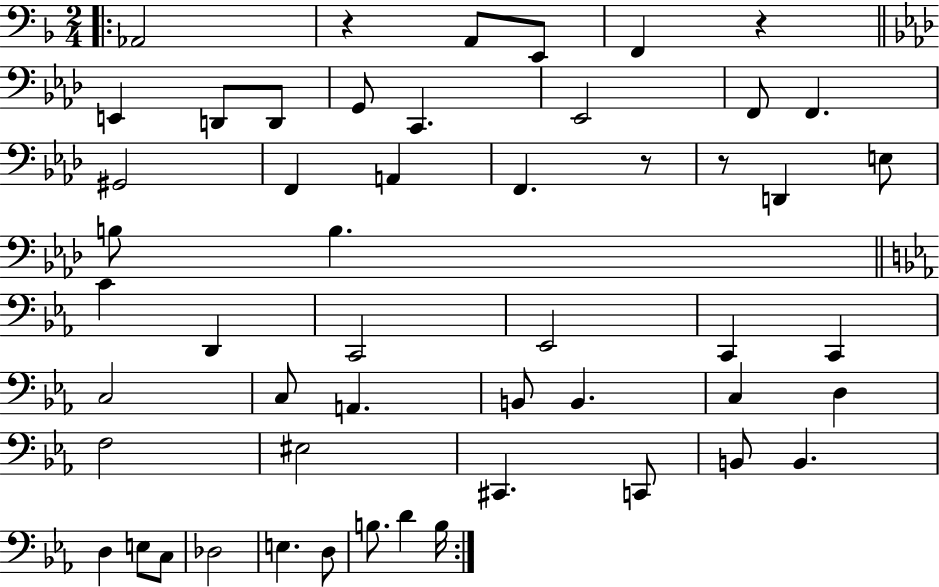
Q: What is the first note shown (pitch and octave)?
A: Ab2